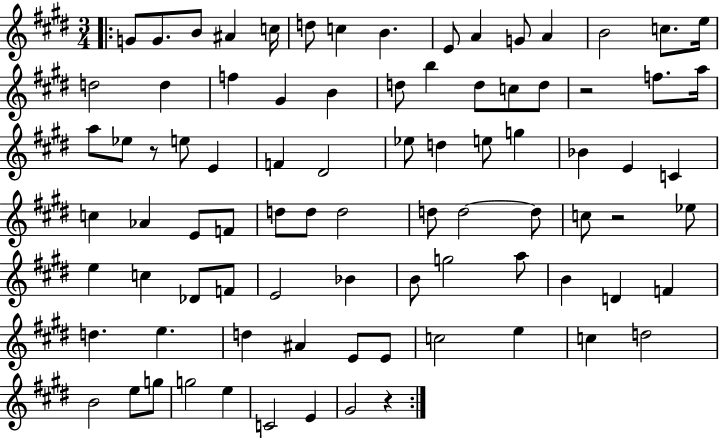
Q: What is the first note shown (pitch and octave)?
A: G4